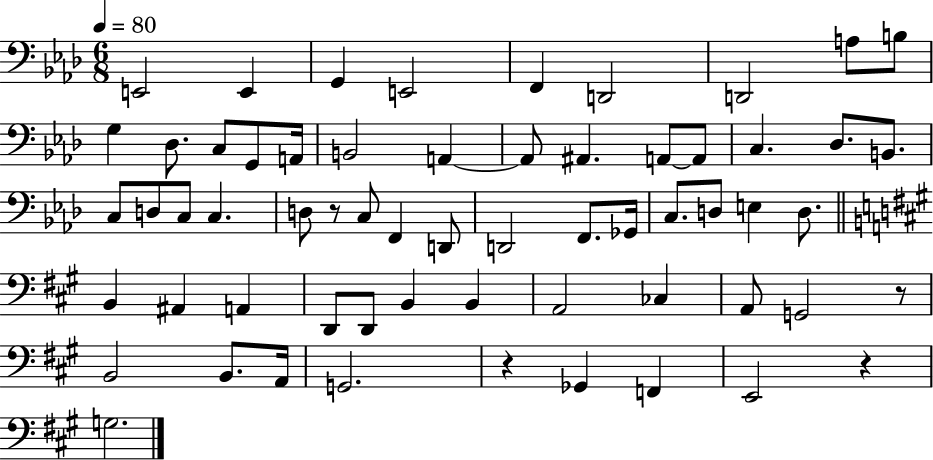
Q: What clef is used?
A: bass